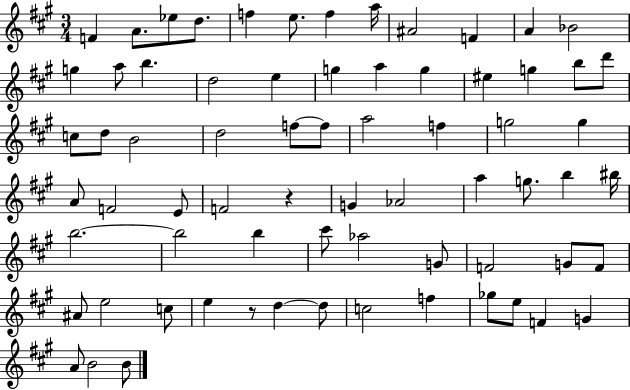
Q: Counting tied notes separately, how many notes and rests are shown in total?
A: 70